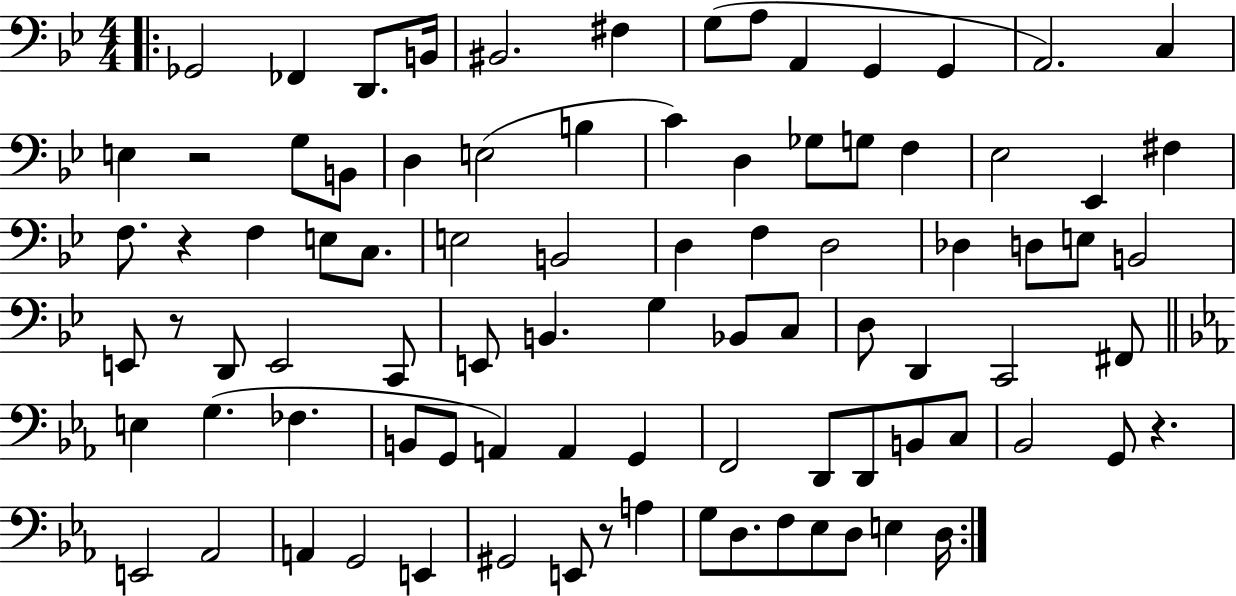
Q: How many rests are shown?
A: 5